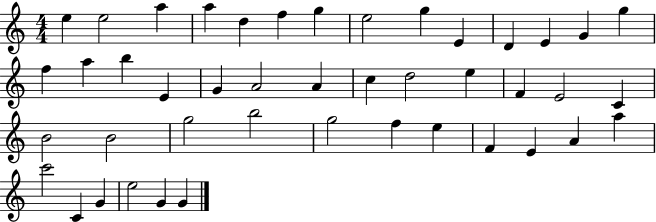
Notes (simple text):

E5/q E5/h A5/q A5/q D5/q F5/q G5/q E5/h G5/q E4/q D4/q E4/q G4/q G5/q F5/q A5/q B5/q E4/q G4/q A4/h A4/q C5/q D5/h E5/q F4/q E4/h C4/q B4/h B4/h G5/h B5/h G5/h F5/q E5/q F4/q E4/q A4/q A5/q C6/h C4/q G4/q E5/h G4/q G4/q